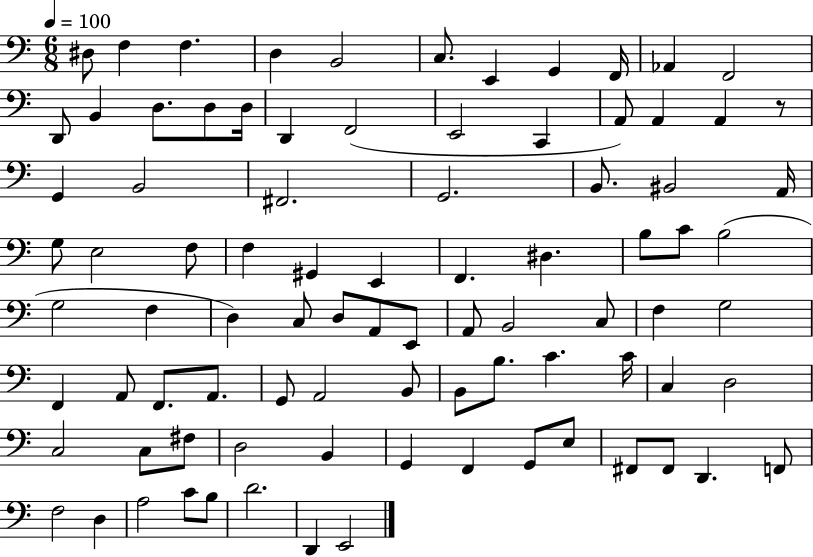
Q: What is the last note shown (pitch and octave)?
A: E2